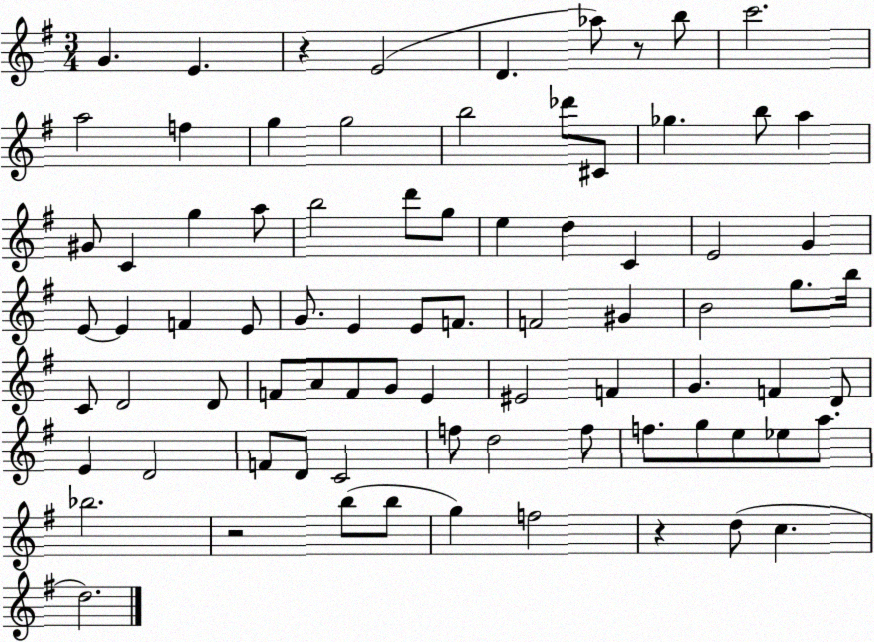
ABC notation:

X:1
T:
M:3/4
L:1/8
K:G
G3 E3 | z2 (E4 | D3 _a) z b | c'6 |
a4 =f2 | g2 g4 | b4 _d' ^C | _g3 b a2 |
^G C2 =g2 a | b4 d' g | e2 d2 C2 | E4 G2 |
E- E2 =F2 E | G3/2 E2 E =F3/2 | =F4 ^G2 | B4 g3/2 b/2 |
C D4 D | =F A =F G E2 | ^E4 =F2 | G3 =F2 D |
E2 D4 | =F D C4 | =f d4 =f | =f3/2 g e _e a3/2 |
_b6 | z4 (b b | g2) =f4 | z2 (d c3 |
d6) |]